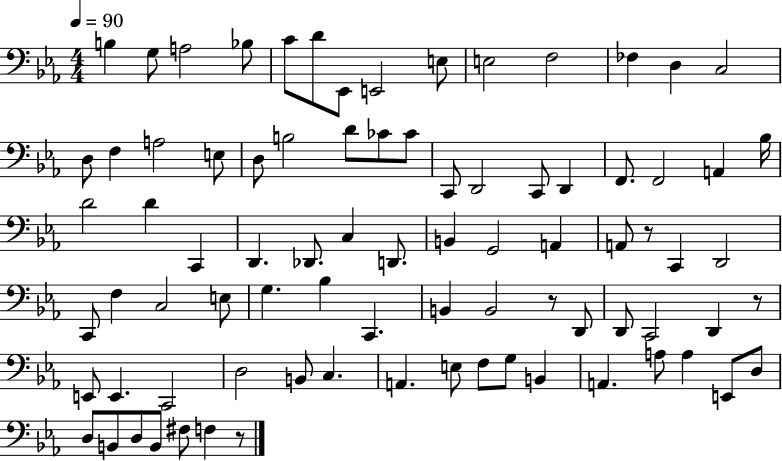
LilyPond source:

{
  \clef bass
  \numericTimeSignature
  \time 4/4
  \key ees \major
  \tempo 4 = 90
  b4 g8 a2 bes8 | c'8 d'8 ees,8 e,2 e8 | e2 f2 | fes4 d4 c2 | \break d8 f4 a2 e8 | d8 b2 d'8 ces'8 ces'8 | c,8 d,2 c,8 d,4 | f,8. f,2 a,4 bes16 | \break d'2 d'4 c,4 | d,4. des,8. c4 d,8. | b,4 g,2 a,4 | a,8 r8 c,4 d,2 | \break c,8 f4 c2 e8 | g4. bes4 c,4. | b,4 b,2 r8 d,8 | d,8 c,2 d,4 r8 | \break e,8 e,4. c,2 | d2 b,8 c4. | a,4. e8 f8 g8 b,4 | a,4. a8 a4 e,8 d8 | \break d8 b,8 d8 b,8 fis8 f4 r8 | \bar "|."
}